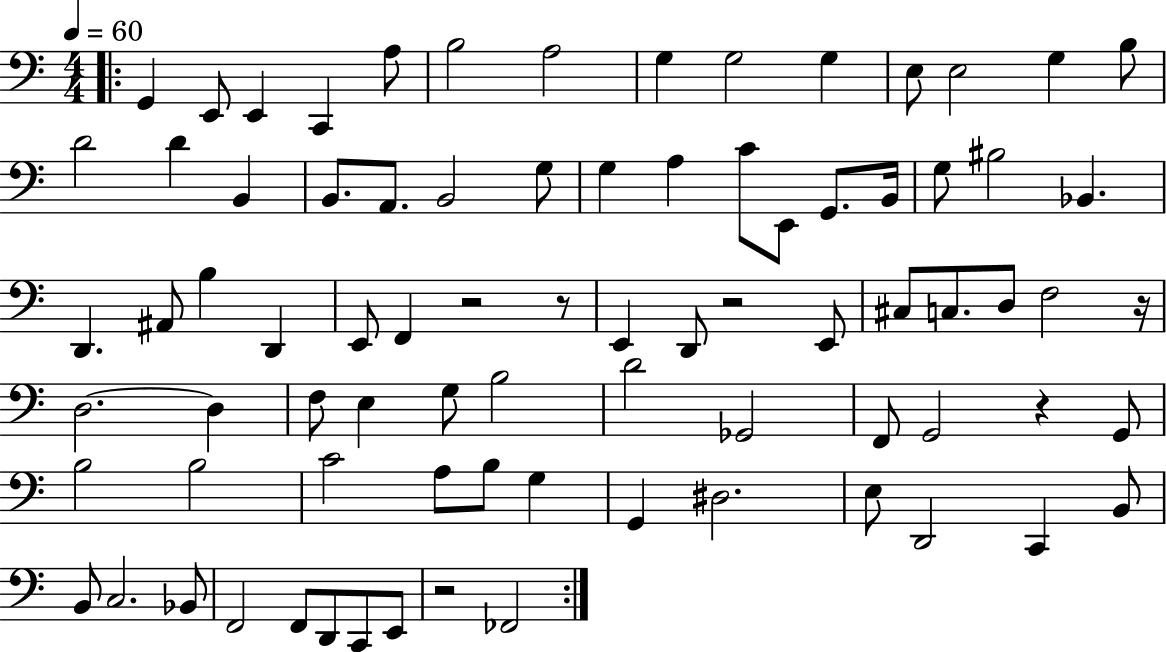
{
  \clef bass
  \numericTimeSignature
  \time 4/4
  \key c \major
  \tempo 4 = 60
  \repeat volta 2 { \bar ".|:" g,4 e,8 e,4 c,4 a8 | b2 a2 | g4 g2 g4 | e8 e2 g4 b8 | \break d'2 d'4 b,4 | b,8. a,8. b,2 g8 | g4 a4 c'8 e,8 g,8. b,16 | g8 bis2 bes,4. | \break d,4. ais,8 b4 d,4 | e,8 f,4 r2 r8 | e,4 d,8 r2 e,8 | cis8 c8. d8 f2 r16 | \break d2.~ d4 | f8 e4 g8 b2 | d'2 ges,2 | f,8 g,2 r4 g,8 | \break b2 b2 | c'2 a8 b8 g4 | g,4 dis2. | e8 d,2 c,4 b,8 | \break b,8 c2. bes,8 | f,2 f,8 d,8 c,8 e,8 | r2 fes,2 | }
}